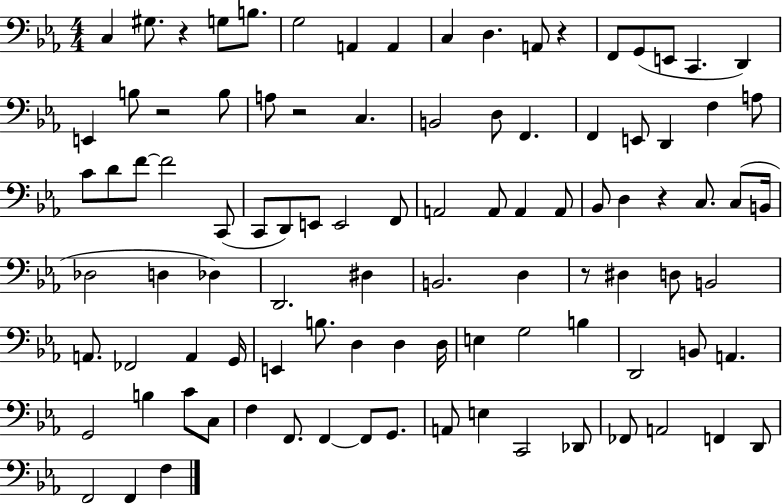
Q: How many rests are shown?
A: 6